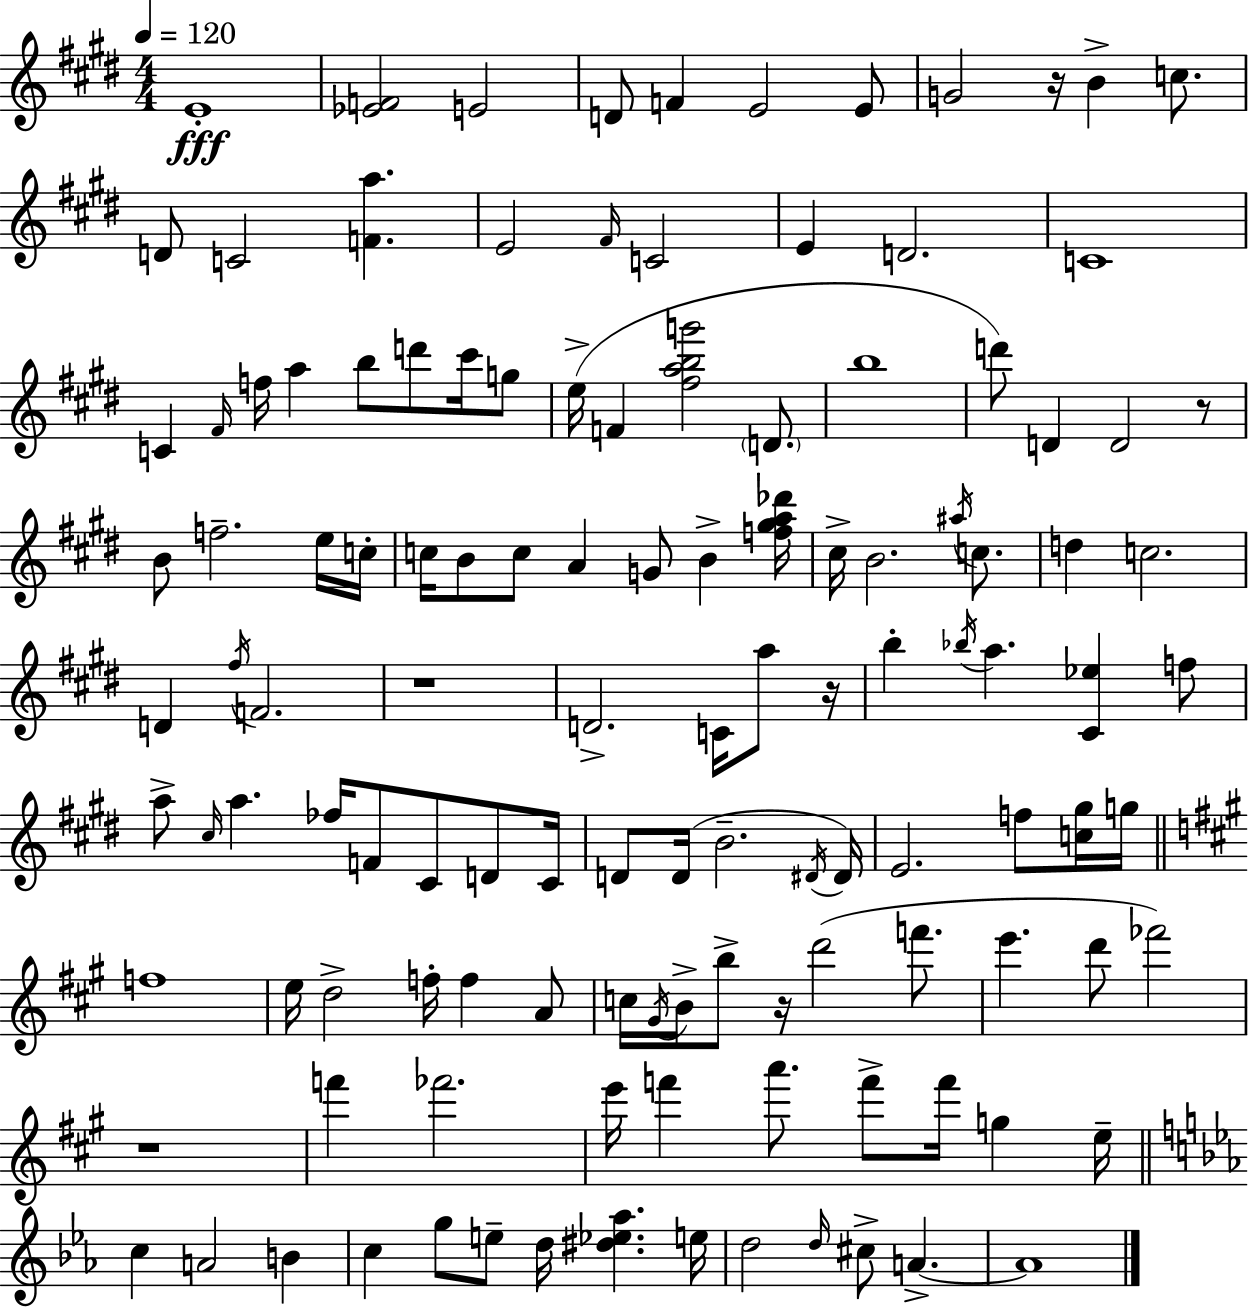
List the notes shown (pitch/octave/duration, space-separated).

E4/w [Eb4,F4]/h E4/h D4/e F4/q E4/h E4/e G4/h R/s B4/q C5/e. D4/e C4/h [F4,A5]/q. E4/h {F#4/s} C4/h E4/q D4/h. C4/w C4/q {F#4/s} F5/s A5/q B5/e D6/e C#6/s G5/e E5/s F4/q [F#5,A5,B5,G6]/h D4/e. B5/w D6/e D4/q D4/h R/e B4/e F5/h. E5/s C5/s C5/s B4/e C5/e A4/q G4/e B4/q [F5,G#5,A5,Db6]/s C#5/s B4/h. {A#5/s} C5/e. D5/q C5/h. D4/q {F#5/s} F4/h. R/w D4/h. C4/s A5/e R/s B5/q {Bb5/s} A5/q. [C#4,Eb5]/q F5/e A5/e {C#5/s} A5/q. Fb5/s F4/e C#4/e D4/e C#4/s D4/e D4/s B4/h. {D#4/s} D#4/s E4/h. F5/e [C5,G#5]/s G5/s F5/w E5/s D5/h F5/s F5/q A4/e C5/s {G#4/s} B4/s B5/e R/s D6/h F6/e. E6/q. D6/e Fb6/h R/w F6/q Fb6/h. E6/s F6/q A6/e. F6/e F6/s G5/q E5/s C5/q A4/h B4/q C5/q G5/e E5/e D5/s [D#5,Eb5,Ab5]/q. E5/s D5/h {D5/s} C#5/e A4/q. A4/w